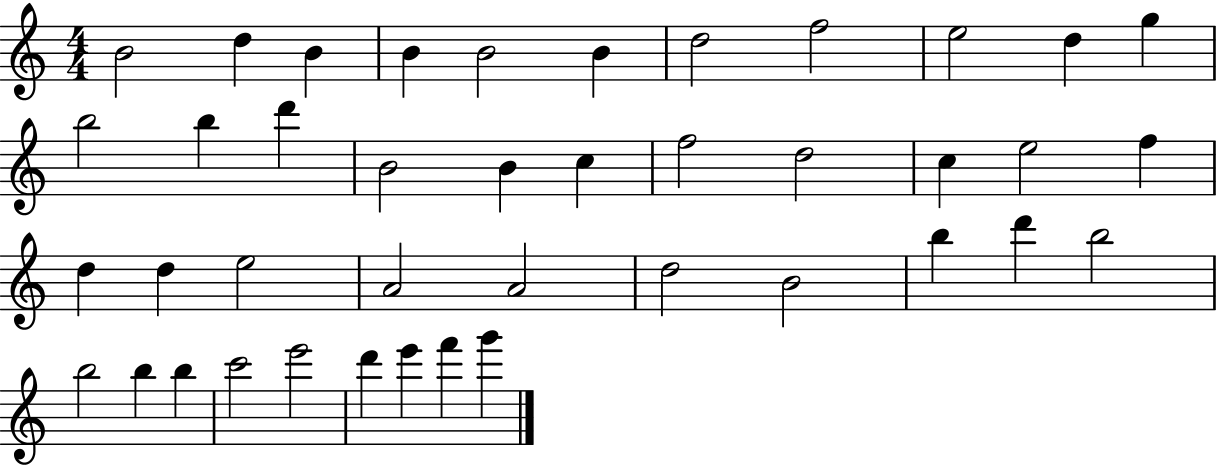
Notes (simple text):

B4/h D5/q B4/q B4/q B4/h B4/q D5/h F5/h E5/h D5/q G5/q B5/h B5/q D6/q B4/h B4/q C5/q F5/h D5/h C5/q E5/h F5/q D5/q D5/q E5/h A4/h A4/h D5/h B4/h B5/q D6/q B5/h B5/h B5/q B5/q C6/h E6/h D6/q E6/q F6/q G6/q